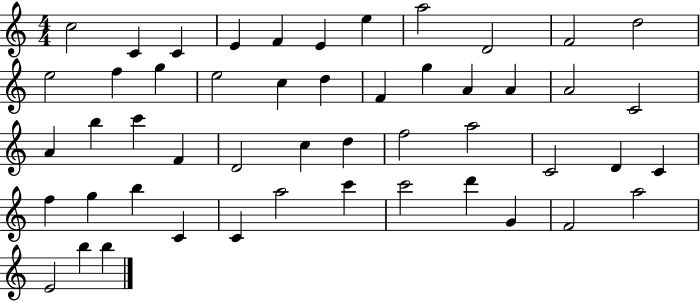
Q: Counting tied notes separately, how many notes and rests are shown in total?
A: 50